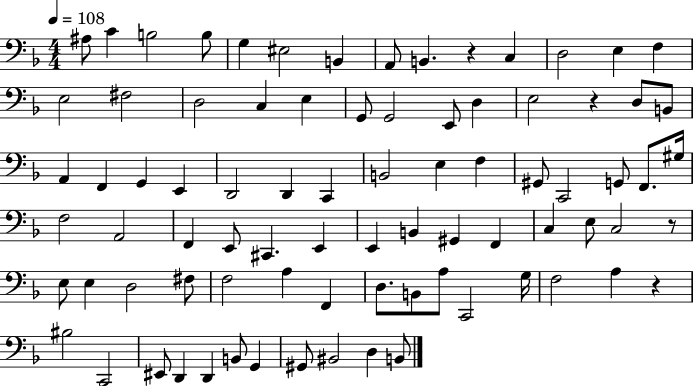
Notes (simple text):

A#3/e C4/q B3/h B3/e G3/q E#3/h B2/q A2/e B2/q. R/q C3/q D3/h E3/q F3/q E3/h F#3/h D3/h C3/q E3/q G2/e G2/h E2/e D3/q E3/h R/q D3/e B2/e A2/q F2/q G2/q E2/q D2/h D2/q C2/q B2/h E3/q F3/q G#2/e C2/h G2/e F2/e. G#3/s F3/h A2/h F2/q E2/e C#2/q. E2/q E2/q B2/q G#2/q F2/q C3/q E3/e C3/h R/e E3/e E3/q D3/h F#3/e F3/h A3/q F2/q D3/e. B2/e A3/e C2/h G3/s F3/h A3/q R/q B#3/h C2/h E#2/e D2/q D2/q B2/e G2/q G#2/e B#2/h D3/q B2/e